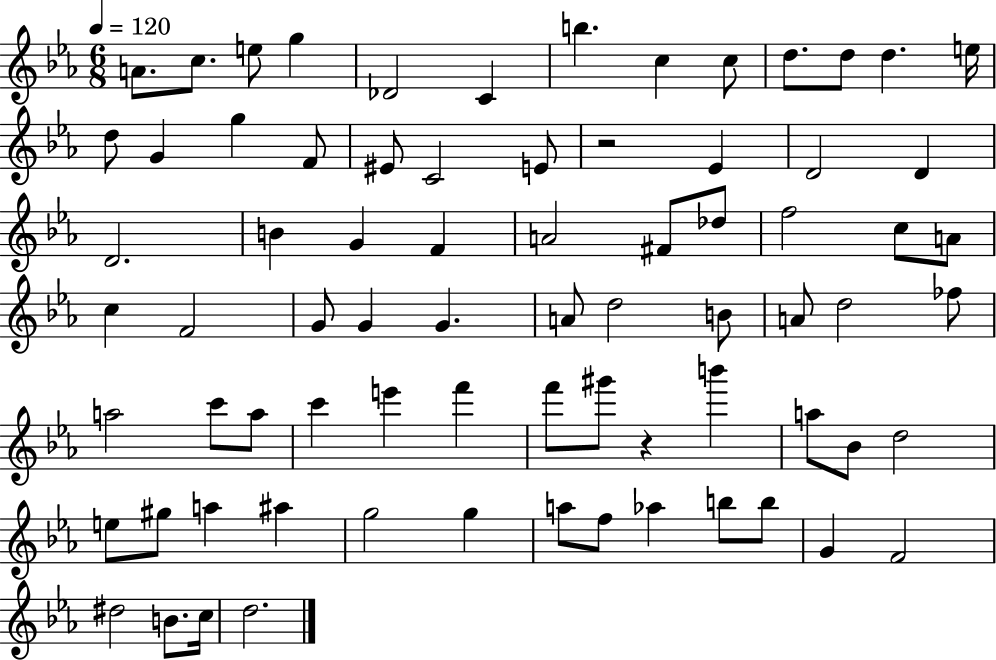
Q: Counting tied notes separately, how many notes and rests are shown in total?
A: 75